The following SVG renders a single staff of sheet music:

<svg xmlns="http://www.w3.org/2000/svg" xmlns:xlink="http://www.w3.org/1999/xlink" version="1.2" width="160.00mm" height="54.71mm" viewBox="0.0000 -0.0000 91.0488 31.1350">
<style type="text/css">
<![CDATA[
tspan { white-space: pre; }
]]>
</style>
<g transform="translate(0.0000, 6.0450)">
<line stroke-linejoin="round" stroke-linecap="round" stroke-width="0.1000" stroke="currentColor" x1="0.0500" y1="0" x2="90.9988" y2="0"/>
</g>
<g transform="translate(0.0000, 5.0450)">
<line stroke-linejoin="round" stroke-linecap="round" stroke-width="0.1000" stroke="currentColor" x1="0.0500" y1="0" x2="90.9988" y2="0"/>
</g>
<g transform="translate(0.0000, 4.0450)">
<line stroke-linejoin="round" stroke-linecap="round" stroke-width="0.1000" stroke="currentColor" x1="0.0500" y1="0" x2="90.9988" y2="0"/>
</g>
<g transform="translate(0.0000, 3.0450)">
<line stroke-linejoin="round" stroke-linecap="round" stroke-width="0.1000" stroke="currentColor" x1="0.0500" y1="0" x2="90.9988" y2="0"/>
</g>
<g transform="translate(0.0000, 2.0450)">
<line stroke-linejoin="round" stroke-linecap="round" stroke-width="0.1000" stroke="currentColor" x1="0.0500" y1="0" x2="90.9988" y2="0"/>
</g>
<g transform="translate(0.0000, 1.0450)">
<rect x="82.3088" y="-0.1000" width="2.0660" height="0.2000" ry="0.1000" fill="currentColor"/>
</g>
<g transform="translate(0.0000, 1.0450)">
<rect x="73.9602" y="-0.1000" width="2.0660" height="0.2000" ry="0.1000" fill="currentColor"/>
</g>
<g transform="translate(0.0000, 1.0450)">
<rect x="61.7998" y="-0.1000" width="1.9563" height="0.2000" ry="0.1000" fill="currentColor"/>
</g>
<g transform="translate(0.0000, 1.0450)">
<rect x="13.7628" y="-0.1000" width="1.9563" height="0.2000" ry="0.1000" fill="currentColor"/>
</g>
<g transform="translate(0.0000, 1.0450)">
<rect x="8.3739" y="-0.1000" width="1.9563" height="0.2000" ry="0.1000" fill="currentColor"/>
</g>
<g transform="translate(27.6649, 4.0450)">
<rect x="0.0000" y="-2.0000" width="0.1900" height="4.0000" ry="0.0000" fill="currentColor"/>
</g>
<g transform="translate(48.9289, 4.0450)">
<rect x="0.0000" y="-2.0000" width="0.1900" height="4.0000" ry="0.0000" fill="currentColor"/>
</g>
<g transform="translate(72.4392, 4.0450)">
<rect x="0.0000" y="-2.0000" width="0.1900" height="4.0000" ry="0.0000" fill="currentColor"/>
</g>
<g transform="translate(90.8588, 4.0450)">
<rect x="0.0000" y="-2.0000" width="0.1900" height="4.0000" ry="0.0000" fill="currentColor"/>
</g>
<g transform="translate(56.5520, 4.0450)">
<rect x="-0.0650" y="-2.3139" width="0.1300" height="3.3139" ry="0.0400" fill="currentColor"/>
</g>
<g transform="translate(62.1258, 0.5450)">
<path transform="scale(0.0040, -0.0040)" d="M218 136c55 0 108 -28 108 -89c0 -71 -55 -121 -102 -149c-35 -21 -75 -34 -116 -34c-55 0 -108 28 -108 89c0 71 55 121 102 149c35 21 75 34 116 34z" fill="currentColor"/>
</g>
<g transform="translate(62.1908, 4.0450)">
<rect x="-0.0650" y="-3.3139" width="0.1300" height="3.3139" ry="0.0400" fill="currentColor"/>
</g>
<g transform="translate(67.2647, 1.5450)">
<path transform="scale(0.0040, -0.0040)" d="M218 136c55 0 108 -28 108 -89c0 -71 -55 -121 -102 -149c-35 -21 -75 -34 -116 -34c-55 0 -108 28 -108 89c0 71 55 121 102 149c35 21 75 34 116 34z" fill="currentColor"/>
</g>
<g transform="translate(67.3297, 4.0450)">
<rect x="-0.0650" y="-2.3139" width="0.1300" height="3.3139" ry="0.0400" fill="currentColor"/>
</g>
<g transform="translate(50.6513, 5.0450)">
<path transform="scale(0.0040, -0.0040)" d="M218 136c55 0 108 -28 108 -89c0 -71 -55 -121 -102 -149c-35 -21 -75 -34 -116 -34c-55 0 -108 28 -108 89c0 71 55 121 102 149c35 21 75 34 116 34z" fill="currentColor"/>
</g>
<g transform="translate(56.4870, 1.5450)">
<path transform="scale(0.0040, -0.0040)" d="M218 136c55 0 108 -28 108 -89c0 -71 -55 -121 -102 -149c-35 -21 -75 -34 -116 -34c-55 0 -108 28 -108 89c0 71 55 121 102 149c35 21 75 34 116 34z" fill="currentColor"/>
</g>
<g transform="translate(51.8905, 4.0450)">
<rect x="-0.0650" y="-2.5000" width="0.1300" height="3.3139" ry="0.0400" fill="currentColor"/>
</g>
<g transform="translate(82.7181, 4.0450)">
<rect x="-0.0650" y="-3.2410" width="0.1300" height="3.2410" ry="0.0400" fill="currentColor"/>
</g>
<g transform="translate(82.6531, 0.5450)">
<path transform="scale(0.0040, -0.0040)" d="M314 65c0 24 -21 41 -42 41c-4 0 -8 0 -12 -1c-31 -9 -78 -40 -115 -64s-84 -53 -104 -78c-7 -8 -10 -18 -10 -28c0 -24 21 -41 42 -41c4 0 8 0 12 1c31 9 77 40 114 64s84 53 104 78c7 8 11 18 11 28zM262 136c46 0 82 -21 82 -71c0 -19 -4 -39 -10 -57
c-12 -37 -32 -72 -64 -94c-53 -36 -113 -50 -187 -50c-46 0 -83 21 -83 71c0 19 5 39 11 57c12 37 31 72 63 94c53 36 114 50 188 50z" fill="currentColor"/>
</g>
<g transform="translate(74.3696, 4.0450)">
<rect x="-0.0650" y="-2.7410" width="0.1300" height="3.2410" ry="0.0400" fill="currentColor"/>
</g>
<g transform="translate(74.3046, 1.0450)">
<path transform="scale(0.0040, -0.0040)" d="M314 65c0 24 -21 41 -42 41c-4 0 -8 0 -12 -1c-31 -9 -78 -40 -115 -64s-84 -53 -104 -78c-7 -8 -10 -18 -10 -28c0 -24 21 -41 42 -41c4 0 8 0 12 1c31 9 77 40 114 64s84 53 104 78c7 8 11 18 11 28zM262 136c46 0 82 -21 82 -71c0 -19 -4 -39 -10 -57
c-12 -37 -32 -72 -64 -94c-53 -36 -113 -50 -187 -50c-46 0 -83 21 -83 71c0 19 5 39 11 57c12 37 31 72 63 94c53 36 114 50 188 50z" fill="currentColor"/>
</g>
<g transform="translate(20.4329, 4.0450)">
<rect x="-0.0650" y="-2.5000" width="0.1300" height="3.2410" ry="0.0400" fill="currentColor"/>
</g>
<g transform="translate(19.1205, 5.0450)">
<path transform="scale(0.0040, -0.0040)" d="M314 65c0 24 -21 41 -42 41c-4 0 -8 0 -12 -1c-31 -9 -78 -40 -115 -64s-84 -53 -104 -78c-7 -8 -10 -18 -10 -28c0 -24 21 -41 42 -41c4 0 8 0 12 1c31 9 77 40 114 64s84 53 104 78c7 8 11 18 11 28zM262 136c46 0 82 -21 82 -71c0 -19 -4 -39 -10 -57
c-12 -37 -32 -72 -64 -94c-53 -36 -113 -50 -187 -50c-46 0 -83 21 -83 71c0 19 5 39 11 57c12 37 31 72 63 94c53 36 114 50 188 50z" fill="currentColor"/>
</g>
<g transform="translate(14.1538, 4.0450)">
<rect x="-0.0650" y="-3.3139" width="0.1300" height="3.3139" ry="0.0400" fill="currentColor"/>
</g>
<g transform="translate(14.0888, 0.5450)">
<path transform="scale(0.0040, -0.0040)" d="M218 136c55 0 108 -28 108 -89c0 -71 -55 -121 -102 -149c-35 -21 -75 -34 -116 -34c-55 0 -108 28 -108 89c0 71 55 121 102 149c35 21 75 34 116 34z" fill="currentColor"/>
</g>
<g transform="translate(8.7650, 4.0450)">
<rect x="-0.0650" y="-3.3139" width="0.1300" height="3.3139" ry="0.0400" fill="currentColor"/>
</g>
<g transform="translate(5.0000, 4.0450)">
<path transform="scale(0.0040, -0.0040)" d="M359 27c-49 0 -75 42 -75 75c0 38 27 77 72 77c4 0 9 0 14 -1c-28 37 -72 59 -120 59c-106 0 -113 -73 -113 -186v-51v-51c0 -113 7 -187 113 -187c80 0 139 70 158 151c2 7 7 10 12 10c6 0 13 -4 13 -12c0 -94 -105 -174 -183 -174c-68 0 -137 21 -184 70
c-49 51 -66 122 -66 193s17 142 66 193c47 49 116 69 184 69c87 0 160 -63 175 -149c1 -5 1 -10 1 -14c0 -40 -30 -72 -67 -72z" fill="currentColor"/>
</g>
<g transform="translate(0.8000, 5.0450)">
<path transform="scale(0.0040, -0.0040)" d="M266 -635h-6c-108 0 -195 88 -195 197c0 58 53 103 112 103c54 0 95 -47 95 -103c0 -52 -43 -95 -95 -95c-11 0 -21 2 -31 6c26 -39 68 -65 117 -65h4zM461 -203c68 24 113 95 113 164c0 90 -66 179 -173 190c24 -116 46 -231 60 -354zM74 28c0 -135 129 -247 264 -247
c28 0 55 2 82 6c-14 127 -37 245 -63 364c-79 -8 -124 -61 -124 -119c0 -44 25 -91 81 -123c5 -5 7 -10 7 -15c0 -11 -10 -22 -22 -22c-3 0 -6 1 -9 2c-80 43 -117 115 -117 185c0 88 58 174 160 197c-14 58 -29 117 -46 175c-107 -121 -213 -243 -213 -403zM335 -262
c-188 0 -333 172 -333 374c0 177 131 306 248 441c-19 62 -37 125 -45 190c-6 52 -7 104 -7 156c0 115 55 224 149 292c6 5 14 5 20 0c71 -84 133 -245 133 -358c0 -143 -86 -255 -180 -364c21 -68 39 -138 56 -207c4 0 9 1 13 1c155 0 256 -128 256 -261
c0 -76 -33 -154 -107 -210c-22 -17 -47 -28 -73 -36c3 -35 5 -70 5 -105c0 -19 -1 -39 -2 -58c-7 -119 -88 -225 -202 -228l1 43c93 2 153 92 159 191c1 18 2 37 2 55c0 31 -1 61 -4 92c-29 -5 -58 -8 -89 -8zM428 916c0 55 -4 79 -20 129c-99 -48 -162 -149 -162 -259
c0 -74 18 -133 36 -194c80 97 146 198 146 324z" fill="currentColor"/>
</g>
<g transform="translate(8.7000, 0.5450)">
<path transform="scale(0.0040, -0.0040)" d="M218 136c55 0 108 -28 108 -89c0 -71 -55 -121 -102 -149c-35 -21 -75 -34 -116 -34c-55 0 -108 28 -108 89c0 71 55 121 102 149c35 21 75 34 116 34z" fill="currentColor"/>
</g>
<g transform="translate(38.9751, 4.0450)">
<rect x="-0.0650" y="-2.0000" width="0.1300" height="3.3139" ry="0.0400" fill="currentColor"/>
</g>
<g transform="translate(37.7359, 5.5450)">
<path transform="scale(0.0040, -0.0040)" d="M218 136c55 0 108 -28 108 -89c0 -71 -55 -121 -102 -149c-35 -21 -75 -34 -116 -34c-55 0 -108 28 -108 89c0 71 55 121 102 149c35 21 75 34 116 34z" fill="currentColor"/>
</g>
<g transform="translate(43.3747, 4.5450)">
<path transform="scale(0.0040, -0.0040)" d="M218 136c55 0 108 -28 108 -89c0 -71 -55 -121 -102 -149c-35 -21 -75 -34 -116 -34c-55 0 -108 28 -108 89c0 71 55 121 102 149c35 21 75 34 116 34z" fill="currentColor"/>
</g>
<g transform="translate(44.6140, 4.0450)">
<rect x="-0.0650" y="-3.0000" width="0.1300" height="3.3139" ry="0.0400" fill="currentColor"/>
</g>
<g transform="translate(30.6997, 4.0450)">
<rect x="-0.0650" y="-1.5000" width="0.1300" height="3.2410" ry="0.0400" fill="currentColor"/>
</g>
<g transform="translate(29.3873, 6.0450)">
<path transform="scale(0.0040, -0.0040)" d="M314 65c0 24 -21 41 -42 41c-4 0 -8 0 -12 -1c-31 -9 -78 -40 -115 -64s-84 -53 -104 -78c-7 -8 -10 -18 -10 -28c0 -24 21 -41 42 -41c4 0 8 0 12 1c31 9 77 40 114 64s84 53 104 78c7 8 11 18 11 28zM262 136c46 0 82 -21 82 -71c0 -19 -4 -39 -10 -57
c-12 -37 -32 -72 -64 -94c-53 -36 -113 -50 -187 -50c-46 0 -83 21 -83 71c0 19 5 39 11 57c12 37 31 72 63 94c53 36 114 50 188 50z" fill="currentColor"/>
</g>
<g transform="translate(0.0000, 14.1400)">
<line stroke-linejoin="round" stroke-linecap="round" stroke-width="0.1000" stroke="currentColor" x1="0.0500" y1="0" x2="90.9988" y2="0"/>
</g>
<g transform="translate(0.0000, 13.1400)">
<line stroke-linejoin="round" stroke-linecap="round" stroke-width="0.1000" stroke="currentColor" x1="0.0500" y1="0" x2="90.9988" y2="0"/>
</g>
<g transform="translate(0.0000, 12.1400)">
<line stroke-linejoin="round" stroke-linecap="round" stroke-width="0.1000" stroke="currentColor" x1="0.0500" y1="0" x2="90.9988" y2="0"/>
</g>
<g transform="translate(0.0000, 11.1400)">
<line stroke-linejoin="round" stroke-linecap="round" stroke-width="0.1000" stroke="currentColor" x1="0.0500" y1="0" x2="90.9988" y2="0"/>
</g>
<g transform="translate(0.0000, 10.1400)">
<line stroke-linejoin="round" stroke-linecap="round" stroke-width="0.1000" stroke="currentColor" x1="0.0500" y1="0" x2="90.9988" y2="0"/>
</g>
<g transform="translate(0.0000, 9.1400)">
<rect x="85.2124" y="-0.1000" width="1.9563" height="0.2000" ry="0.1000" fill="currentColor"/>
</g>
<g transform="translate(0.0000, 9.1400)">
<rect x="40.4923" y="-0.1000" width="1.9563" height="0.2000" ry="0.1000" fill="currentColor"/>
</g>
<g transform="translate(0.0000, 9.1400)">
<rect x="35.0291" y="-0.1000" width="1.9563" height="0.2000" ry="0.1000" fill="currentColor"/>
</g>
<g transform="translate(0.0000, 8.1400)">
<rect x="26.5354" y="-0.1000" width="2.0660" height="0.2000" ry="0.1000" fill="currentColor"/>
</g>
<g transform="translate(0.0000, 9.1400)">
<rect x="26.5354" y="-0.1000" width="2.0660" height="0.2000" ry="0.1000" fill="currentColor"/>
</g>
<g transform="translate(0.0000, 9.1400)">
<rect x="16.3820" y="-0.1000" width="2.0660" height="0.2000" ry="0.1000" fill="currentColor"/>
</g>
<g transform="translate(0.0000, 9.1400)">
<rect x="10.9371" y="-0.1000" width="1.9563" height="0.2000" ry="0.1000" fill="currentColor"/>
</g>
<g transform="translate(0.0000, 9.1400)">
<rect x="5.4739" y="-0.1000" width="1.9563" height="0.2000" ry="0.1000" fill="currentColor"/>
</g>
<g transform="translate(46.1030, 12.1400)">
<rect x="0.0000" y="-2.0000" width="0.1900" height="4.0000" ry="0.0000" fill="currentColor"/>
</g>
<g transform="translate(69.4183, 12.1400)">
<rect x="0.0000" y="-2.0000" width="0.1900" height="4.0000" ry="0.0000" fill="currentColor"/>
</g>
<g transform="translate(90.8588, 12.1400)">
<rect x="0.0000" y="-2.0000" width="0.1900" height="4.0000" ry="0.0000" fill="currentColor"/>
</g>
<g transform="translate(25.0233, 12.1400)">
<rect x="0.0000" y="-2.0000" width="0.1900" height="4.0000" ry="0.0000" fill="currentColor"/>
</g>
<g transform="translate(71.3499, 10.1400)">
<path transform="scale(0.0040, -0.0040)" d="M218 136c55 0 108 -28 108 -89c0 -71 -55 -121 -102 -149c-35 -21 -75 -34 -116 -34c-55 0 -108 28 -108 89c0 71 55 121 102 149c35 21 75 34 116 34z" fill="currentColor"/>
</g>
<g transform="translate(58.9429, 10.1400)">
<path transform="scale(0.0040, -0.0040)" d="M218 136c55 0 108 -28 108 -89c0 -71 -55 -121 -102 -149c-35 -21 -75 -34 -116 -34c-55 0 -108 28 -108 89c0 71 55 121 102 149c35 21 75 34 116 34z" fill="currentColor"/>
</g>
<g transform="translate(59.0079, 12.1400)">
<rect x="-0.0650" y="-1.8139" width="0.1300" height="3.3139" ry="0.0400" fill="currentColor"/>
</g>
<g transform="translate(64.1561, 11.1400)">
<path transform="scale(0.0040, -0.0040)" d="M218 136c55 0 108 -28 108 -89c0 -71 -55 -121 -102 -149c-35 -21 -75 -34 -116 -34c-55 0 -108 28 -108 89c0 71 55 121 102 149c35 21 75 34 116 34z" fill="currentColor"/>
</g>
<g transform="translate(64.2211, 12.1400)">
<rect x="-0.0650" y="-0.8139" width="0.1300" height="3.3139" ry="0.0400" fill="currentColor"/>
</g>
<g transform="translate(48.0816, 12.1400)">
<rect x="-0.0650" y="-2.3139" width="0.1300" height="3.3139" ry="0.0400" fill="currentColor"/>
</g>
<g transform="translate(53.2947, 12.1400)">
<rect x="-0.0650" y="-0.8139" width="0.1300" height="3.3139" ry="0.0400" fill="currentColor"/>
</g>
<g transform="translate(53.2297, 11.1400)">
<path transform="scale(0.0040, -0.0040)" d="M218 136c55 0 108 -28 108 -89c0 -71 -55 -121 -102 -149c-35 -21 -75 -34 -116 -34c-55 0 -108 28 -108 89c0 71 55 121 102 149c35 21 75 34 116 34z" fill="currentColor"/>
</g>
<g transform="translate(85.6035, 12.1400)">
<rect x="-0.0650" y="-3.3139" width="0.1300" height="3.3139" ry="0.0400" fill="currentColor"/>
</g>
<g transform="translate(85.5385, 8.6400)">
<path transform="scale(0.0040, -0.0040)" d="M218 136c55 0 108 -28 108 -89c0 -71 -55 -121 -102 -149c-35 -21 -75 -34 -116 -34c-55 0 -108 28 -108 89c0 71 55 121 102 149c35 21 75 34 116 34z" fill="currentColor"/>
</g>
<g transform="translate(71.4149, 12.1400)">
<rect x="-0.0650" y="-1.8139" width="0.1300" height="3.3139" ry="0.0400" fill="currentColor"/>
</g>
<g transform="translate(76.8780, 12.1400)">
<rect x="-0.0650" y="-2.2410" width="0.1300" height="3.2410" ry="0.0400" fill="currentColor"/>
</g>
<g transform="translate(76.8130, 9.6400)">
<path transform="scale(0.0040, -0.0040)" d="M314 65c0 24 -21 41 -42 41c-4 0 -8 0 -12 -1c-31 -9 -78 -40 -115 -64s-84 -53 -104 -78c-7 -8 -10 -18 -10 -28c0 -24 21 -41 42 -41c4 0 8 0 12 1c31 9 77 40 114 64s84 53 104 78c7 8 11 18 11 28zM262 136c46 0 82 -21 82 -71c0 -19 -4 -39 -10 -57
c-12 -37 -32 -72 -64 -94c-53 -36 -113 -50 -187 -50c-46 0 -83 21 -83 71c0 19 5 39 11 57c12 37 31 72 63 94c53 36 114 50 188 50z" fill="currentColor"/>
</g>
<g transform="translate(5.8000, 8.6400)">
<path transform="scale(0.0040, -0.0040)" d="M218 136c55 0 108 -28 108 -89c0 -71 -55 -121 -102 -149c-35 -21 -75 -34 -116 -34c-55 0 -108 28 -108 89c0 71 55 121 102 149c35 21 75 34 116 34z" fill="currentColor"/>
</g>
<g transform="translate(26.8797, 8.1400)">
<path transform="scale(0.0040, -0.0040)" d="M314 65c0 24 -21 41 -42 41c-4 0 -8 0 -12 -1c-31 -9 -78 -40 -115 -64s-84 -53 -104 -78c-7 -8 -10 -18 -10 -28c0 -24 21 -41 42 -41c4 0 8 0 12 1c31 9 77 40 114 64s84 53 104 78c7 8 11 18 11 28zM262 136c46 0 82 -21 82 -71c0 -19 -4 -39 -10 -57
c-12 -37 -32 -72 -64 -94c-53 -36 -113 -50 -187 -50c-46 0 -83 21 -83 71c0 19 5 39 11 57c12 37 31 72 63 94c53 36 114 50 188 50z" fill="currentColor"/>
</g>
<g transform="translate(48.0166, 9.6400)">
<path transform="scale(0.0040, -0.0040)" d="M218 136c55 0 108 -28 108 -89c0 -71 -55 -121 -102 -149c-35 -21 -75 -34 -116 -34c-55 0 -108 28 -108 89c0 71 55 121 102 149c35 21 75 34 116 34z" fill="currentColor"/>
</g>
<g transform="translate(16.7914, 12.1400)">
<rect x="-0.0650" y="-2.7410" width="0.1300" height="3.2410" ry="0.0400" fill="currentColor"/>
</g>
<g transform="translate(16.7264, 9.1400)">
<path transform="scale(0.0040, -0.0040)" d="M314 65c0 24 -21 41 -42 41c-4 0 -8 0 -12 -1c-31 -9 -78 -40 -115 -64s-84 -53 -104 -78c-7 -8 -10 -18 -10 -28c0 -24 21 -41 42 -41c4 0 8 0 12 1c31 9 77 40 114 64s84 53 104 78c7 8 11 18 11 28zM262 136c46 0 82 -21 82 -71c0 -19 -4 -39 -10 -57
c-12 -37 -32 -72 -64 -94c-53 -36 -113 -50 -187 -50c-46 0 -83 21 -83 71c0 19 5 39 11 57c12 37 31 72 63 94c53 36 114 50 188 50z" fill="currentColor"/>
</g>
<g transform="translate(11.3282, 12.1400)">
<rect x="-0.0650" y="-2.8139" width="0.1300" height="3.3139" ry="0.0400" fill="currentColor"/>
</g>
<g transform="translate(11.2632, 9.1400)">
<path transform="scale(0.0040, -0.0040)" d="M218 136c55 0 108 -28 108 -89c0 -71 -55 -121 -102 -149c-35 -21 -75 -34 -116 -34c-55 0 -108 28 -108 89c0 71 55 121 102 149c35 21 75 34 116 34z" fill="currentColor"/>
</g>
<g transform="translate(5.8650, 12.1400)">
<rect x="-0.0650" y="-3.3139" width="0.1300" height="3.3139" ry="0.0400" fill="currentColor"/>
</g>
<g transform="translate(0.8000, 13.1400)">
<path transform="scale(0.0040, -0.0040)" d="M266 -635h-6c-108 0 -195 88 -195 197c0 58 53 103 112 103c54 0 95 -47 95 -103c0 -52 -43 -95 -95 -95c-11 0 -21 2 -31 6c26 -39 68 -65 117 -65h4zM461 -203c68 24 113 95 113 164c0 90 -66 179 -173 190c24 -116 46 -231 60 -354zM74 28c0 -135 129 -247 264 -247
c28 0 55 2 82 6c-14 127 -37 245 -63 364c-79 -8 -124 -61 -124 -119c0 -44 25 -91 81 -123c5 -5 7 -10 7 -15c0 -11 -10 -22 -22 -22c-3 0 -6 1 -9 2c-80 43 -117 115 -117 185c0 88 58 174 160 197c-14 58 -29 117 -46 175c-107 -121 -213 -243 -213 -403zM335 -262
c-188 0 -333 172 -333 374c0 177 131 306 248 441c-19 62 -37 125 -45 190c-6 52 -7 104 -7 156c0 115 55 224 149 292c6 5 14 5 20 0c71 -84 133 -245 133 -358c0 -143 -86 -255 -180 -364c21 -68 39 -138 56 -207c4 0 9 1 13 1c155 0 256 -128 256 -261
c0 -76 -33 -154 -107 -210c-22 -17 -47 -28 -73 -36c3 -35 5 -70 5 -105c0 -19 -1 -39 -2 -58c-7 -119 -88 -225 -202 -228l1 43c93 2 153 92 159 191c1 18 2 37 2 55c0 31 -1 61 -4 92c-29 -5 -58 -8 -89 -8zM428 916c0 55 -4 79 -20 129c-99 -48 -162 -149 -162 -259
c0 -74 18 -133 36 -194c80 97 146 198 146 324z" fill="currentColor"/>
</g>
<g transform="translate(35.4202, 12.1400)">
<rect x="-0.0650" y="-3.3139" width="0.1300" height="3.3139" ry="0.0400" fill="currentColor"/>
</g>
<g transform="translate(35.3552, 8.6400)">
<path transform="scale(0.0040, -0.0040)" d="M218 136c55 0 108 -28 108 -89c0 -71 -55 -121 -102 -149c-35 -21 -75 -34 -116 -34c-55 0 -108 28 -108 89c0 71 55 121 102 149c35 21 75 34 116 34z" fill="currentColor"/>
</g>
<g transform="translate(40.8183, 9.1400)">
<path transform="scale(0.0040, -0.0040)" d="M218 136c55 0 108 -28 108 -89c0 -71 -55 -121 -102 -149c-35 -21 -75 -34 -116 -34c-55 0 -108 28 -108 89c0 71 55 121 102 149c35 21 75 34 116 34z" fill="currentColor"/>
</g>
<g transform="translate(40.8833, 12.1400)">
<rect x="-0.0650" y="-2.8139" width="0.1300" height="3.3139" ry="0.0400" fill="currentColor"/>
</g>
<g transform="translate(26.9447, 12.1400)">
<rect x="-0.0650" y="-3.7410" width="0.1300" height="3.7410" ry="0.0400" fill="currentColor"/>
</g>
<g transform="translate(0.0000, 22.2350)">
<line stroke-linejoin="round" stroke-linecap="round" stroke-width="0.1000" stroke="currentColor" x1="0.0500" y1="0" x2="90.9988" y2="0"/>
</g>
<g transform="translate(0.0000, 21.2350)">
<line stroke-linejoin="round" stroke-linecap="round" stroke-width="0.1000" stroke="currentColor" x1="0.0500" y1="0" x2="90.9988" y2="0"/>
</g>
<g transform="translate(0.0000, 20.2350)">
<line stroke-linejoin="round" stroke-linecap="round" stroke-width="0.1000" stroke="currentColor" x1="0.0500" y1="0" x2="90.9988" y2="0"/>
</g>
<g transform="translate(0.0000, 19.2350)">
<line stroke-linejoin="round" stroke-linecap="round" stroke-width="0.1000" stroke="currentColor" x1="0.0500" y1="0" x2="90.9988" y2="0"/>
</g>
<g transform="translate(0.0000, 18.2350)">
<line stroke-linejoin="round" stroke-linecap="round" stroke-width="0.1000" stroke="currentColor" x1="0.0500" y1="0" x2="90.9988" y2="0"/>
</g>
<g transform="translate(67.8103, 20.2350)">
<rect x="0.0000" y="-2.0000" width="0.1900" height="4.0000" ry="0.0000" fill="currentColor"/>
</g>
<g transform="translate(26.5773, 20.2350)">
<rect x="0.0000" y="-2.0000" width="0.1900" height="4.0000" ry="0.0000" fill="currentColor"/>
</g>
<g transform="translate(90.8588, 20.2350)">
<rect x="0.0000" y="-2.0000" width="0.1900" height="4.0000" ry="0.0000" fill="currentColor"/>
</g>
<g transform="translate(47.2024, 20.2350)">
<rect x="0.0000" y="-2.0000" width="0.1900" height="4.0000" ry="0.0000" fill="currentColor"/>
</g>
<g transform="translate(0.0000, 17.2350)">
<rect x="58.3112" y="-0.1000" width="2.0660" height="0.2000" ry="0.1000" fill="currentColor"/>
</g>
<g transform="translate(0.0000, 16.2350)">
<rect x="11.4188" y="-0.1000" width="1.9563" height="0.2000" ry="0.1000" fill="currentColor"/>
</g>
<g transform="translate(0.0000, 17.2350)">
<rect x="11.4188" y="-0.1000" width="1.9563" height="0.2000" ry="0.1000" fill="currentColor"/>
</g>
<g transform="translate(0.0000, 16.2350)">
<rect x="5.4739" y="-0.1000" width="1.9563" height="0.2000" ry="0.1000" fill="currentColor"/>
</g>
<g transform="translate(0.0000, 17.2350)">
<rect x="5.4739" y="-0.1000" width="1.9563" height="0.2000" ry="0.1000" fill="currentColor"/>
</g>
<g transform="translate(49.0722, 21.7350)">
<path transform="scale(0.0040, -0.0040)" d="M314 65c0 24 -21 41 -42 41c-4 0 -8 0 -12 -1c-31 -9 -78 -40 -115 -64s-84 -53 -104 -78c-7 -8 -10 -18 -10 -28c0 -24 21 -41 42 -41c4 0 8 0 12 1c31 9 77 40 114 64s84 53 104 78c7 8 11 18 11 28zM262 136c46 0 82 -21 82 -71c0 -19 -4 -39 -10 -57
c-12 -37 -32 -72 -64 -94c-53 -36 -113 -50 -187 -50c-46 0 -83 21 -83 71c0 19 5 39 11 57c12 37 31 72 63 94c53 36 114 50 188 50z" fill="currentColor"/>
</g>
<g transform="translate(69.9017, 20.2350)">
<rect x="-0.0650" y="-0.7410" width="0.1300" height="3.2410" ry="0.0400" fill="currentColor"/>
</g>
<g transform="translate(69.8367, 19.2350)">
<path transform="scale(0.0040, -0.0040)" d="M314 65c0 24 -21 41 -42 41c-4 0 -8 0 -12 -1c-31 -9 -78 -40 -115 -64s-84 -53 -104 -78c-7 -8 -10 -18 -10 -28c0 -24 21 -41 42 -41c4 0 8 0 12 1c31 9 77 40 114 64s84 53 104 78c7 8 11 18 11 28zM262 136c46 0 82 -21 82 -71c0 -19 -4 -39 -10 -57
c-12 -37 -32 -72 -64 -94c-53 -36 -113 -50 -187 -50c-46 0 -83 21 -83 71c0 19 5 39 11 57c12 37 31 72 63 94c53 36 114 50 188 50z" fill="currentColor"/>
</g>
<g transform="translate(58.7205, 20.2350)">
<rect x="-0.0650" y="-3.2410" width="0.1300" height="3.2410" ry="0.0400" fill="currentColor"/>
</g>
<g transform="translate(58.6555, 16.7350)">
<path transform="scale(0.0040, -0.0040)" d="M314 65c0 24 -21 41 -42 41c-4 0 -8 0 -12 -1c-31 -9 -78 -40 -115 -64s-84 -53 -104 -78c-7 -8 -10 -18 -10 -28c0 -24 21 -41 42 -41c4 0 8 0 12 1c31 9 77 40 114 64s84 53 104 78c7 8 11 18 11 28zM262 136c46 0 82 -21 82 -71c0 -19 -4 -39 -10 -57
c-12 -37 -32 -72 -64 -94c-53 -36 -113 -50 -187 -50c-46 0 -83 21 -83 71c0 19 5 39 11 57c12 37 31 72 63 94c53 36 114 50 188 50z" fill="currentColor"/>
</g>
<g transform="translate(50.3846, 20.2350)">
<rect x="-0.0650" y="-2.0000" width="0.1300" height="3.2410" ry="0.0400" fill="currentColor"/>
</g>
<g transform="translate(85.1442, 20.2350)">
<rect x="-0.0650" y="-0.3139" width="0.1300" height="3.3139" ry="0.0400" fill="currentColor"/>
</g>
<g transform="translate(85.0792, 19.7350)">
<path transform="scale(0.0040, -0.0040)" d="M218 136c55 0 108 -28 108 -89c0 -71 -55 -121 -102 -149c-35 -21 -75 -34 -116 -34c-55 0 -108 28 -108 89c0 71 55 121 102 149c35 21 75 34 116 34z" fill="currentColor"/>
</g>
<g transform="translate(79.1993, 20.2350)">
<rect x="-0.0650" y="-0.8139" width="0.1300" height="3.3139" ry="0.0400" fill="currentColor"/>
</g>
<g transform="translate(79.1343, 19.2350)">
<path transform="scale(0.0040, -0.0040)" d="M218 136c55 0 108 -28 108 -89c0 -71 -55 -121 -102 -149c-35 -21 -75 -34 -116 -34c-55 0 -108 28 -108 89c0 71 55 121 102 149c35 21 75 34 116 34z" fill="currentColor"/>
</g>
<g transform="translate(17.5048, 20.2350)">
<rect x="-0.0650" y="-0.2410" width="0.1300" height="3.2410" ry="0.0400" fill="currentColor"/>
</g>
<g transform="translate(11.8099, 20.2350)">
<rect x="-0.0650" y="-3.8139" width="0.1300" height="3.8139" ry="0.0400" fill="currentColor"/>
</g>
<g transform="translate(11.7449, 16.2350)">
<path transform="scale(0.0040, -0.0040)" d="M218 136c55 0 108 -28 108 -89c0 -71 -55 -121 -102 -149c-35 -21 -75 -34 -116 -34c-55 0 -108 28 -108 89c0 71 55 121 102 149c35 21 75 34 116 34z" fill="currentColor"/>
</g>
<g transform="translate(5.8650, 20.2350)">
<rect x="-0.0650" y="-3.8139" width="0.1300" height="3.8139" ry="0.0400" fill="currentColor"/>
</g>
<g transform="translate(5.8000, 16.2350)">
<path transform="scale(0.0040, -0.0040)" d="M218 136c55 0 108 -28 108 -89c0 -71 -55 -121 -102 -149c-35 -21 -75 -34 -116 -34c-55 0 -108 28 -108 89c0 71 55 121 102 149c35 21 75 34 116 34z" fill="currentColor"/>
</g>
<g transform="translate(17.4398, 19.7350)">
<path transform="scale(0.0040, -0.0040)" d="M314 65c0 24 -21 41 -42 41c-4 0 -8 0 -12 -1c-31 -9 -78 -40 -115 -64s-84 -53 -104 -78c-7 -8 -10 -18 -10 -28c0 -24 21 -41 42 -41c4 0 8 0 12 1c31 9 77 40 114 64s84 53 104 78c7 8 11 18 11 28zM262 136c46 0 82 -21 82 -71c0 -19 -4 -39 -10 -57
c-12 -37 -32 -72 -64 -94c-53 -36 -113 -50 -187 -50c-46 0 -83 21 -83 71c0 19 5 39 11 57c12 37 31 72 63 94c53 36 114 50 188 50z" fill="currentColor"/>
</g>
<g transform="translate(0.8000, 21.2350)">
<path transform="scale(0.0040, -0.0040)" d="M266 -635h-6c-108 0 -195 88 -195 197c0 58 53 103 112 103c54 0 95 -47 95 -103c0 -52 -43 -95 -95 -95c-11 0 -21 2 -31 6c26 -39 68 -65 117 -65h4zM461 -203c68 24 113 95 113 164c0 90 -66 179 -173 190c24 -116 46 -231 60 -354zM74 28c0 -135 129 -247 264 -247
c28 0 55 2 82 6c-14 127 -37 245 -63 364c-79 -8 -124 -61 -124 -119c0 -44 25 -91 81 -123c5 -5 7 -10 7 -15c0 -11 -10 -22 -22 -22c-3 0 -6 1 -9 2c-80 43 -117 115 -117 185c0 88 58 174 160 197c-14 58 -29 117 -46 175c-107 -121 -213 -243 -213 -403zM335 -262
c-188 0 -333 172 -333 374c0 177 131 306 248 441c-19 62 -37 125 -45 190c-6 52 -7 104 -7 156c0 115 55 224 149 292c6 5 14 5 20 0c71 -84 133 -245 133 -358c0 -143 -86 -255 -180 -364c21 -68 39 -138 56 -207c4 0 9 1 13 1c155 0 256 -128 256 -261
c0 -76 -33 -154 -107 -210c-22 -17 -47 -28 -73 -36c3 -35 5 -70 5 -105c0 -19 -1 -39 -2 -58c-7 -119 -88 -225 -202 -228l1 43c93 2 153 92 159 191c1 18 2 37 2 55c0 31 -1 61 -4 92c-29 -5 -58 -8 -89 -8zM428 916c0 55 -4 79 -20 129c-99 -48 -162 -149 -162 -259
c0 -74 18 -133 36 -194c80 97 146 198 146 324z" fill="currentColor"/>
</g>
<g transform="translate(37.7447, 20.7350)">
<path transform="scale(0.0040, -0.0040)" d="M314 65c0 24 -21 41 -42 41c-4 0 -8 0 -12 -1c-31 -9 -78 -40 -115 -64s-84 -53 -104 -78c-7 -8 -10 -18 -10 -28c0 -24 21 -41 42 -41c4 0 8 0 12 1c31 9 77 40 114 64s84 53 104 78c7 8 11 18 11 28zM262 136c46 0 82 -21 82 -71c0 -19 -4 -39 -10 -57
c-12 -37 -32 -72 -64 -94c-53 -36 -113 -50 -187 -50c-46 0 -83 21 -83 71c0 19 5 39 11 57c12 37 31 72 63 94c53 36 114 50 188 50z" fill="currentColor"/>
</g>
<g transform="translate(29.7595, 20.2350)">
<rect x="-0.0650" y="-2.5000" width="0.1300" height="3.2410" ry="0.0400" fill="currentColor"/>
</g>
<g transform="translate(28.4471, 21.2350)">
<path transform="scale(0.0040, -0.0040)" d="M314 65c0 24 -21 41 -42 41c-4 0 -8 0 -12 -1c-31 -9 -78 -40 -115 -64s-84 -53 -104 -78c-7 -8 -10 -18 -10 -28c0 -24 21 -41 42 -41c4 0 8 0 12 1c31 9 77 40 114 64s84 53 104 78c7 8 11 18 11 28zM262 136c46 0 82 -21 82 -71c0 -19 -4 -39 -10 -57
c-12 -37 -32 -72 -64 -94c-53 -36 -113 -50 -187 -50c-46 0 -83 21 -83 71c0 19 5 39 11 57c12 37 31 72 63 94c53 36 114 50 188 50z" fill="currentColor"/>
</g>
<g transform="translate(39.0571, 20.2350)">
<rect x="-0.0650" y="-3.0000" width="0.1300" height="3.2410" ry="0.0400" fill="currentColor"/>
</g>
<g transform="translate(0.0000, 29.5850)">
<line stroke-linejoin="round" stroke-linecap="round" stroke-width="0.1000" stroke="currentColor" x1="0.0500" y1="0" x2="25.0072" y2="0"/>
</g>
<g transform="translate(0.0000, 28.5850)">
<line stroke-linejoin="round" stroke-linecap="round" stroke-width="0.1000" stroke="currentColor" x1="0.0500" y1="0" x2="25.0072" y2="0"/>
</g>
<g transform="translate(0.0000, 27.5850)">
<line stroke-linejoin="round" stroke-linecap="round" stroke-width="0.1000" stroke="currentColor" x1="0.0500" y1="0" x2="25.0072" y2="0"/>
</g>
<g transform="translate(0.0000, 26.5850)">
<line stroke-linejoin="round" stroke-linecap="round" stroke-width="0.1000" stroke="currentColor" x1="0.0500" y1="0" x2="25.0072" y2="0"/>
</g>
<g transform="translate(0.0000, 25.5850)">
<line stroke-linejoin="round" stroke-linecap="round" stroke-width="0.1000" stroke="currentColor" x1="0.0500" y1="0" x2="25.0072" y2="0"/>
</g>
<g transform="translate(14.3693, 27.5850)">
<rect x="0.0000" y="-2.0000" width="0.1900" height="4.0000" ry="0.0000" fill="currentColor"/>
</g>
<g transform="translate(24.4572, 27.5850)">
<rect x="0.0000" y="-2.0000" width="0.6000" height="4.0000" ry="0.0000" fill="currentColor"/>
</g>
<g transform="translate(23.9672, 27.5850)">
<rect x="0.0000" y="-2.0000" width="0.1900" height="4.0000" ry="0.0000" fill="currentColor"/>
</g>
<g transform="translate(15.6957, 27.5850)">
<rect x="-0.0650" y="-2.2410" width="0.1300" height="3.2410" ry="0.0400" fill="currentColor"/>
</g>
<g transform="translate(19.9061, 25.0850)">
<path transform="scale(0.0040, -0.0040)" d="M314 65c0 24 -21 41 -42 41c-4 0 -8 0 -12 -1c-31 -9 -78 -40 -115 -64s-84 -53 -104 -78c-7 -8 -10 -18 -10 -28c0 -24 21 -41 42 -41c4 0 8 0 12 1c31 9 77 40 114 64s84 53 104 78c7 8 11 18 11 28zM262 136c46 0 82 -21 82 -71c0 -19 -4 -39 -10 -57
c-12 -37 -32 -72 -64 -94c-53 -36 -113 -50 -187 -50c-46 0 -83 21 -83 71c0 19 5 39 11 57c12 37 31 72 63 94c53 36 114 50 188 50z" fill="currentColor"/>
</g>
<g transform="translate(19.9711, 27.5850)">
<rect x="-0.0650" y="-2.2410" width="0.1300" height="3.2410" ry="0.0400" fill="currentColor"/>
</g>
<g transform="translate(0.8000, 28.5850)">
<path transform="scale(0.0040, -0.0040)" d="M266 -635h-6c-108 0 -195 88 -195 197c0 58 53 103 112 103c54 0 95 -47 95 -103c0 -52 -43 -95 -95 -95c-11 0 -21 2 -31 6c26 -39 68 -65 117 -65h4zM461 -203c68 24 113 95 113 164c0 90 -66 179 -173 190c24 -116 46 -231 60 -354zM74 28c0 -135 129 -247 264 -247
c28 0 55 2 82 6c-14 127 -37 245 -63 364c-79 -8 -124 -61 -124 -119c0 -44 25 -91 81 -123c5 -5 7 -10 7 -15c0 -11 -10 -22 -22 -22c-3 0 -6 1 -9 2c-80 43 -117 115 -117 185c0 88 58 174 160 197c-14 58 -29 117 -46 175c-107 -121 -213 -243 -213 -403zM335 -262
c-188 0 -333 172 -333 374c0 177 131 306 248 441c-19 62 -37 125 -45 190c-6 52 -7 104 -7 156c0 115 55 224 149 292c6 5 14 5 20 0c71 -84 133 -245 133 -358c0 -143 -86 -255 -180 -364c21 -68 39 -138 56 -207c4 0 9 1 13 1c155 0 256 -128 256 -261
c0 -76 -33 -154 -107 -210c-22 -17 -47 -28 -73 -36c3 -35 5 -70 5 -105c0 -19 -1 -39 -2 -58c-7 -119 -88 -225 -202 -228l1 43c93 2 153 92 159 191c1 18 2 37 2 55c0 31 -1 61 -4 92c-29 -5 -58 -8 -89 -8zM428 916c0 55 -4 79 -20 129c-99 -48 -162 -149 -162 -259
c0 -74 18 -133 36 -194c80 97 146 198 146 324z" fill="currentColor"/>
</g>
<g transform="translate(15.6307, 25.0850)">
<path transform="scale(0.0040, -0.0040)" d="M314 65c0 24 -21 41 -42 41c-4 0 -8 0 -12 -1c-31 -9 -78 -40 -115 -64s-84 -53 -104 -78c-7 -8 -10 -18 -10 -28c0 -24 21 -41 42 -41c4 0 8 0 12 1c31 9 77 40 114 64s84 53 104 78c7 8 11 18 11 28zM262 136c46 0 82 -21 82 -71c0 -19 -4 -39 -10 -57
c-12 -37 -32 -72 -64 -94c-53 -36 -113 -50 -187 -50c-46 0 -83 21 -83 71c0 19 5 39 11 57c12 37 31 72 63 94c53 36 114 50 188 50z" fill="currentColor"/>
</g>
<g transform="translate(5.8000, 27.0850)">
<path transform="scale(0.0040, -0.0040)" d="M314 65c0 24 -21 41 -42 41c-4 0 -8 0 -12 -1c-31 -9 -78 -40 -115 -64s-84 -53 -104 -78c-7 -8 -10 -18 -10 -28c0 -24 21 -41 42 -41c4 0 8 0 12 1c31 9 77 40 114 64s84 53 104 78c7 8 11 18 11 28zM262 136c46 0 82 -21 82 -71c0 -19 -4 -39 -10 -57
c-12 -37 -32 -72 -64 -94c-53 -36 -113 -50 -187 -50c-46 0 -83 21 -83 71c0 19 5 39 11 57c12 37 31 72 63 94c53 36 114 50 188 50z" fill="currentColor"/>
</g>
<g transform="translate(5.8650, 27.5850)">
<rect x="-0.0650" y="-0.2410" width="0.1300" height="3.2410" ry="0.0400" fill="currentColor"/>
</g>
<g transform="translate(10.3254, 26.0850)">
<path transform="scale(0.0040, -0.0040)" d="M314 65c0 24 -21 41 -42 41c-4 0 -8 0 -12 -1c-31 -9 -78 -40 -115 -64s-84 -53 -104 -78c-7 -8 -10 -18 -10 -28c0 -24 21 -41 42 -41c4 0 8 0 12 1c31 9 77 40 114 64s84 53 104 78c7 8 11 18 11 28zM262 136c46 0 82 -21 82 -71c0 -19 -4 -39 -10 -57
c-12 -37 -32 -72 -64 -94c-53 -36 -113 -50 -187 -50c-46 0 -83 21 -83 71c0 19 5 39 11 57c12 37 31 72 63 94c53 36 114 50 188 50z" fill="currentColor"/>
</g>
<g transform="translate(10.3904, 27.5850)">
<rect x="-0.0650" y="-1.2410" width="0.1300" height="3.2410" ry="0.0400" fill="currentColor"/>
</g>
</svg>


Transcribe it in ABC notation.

X:1
T:
M:C
L:1/8
K:C
b2 b2 G4 | E4 F2 A2 | G2 g2 b2 g2 | a4 b4 |
b2 a2 a4 | c'4 b2 a2 | g2 d2 f2 d2 | f2 g4 b2 |
c'2 c'2 c4 | G4 A4 | F4 b4 | d4 d2 c2 |
c4 e4 | g4 g4 |]